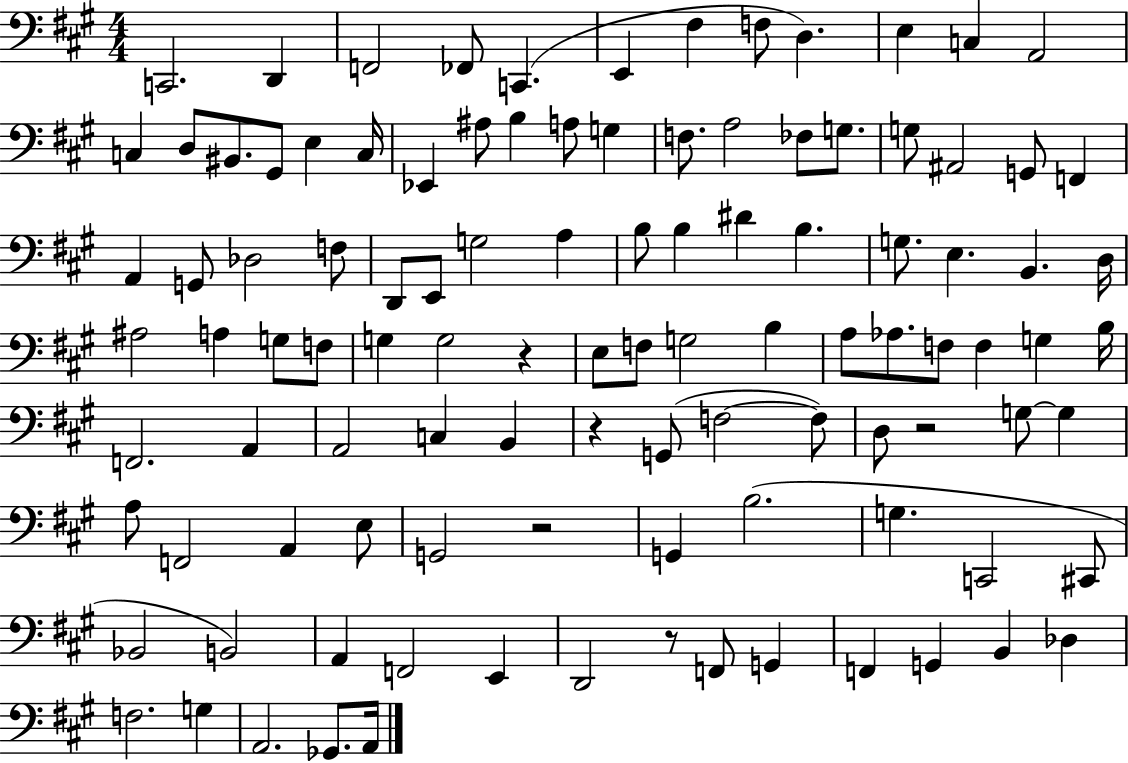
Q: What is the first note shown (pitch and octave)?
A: C2